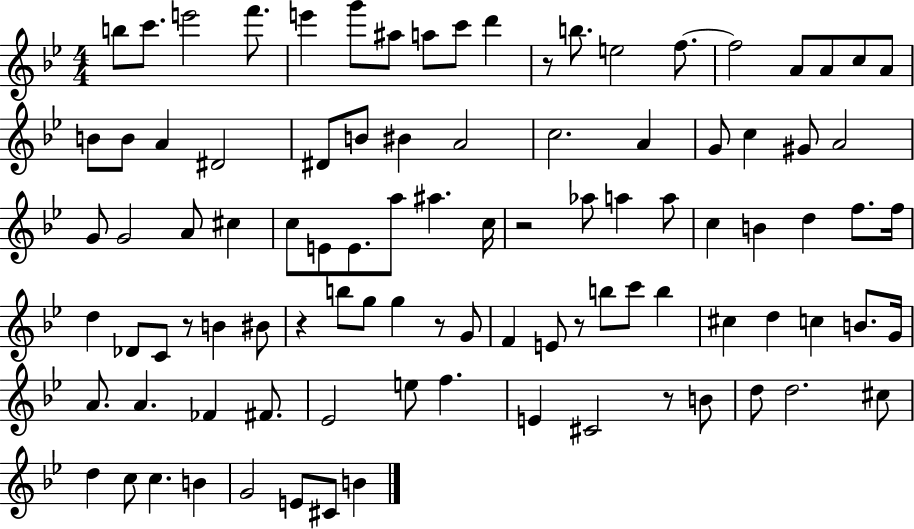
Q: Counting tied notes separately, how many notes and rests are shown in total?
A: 97